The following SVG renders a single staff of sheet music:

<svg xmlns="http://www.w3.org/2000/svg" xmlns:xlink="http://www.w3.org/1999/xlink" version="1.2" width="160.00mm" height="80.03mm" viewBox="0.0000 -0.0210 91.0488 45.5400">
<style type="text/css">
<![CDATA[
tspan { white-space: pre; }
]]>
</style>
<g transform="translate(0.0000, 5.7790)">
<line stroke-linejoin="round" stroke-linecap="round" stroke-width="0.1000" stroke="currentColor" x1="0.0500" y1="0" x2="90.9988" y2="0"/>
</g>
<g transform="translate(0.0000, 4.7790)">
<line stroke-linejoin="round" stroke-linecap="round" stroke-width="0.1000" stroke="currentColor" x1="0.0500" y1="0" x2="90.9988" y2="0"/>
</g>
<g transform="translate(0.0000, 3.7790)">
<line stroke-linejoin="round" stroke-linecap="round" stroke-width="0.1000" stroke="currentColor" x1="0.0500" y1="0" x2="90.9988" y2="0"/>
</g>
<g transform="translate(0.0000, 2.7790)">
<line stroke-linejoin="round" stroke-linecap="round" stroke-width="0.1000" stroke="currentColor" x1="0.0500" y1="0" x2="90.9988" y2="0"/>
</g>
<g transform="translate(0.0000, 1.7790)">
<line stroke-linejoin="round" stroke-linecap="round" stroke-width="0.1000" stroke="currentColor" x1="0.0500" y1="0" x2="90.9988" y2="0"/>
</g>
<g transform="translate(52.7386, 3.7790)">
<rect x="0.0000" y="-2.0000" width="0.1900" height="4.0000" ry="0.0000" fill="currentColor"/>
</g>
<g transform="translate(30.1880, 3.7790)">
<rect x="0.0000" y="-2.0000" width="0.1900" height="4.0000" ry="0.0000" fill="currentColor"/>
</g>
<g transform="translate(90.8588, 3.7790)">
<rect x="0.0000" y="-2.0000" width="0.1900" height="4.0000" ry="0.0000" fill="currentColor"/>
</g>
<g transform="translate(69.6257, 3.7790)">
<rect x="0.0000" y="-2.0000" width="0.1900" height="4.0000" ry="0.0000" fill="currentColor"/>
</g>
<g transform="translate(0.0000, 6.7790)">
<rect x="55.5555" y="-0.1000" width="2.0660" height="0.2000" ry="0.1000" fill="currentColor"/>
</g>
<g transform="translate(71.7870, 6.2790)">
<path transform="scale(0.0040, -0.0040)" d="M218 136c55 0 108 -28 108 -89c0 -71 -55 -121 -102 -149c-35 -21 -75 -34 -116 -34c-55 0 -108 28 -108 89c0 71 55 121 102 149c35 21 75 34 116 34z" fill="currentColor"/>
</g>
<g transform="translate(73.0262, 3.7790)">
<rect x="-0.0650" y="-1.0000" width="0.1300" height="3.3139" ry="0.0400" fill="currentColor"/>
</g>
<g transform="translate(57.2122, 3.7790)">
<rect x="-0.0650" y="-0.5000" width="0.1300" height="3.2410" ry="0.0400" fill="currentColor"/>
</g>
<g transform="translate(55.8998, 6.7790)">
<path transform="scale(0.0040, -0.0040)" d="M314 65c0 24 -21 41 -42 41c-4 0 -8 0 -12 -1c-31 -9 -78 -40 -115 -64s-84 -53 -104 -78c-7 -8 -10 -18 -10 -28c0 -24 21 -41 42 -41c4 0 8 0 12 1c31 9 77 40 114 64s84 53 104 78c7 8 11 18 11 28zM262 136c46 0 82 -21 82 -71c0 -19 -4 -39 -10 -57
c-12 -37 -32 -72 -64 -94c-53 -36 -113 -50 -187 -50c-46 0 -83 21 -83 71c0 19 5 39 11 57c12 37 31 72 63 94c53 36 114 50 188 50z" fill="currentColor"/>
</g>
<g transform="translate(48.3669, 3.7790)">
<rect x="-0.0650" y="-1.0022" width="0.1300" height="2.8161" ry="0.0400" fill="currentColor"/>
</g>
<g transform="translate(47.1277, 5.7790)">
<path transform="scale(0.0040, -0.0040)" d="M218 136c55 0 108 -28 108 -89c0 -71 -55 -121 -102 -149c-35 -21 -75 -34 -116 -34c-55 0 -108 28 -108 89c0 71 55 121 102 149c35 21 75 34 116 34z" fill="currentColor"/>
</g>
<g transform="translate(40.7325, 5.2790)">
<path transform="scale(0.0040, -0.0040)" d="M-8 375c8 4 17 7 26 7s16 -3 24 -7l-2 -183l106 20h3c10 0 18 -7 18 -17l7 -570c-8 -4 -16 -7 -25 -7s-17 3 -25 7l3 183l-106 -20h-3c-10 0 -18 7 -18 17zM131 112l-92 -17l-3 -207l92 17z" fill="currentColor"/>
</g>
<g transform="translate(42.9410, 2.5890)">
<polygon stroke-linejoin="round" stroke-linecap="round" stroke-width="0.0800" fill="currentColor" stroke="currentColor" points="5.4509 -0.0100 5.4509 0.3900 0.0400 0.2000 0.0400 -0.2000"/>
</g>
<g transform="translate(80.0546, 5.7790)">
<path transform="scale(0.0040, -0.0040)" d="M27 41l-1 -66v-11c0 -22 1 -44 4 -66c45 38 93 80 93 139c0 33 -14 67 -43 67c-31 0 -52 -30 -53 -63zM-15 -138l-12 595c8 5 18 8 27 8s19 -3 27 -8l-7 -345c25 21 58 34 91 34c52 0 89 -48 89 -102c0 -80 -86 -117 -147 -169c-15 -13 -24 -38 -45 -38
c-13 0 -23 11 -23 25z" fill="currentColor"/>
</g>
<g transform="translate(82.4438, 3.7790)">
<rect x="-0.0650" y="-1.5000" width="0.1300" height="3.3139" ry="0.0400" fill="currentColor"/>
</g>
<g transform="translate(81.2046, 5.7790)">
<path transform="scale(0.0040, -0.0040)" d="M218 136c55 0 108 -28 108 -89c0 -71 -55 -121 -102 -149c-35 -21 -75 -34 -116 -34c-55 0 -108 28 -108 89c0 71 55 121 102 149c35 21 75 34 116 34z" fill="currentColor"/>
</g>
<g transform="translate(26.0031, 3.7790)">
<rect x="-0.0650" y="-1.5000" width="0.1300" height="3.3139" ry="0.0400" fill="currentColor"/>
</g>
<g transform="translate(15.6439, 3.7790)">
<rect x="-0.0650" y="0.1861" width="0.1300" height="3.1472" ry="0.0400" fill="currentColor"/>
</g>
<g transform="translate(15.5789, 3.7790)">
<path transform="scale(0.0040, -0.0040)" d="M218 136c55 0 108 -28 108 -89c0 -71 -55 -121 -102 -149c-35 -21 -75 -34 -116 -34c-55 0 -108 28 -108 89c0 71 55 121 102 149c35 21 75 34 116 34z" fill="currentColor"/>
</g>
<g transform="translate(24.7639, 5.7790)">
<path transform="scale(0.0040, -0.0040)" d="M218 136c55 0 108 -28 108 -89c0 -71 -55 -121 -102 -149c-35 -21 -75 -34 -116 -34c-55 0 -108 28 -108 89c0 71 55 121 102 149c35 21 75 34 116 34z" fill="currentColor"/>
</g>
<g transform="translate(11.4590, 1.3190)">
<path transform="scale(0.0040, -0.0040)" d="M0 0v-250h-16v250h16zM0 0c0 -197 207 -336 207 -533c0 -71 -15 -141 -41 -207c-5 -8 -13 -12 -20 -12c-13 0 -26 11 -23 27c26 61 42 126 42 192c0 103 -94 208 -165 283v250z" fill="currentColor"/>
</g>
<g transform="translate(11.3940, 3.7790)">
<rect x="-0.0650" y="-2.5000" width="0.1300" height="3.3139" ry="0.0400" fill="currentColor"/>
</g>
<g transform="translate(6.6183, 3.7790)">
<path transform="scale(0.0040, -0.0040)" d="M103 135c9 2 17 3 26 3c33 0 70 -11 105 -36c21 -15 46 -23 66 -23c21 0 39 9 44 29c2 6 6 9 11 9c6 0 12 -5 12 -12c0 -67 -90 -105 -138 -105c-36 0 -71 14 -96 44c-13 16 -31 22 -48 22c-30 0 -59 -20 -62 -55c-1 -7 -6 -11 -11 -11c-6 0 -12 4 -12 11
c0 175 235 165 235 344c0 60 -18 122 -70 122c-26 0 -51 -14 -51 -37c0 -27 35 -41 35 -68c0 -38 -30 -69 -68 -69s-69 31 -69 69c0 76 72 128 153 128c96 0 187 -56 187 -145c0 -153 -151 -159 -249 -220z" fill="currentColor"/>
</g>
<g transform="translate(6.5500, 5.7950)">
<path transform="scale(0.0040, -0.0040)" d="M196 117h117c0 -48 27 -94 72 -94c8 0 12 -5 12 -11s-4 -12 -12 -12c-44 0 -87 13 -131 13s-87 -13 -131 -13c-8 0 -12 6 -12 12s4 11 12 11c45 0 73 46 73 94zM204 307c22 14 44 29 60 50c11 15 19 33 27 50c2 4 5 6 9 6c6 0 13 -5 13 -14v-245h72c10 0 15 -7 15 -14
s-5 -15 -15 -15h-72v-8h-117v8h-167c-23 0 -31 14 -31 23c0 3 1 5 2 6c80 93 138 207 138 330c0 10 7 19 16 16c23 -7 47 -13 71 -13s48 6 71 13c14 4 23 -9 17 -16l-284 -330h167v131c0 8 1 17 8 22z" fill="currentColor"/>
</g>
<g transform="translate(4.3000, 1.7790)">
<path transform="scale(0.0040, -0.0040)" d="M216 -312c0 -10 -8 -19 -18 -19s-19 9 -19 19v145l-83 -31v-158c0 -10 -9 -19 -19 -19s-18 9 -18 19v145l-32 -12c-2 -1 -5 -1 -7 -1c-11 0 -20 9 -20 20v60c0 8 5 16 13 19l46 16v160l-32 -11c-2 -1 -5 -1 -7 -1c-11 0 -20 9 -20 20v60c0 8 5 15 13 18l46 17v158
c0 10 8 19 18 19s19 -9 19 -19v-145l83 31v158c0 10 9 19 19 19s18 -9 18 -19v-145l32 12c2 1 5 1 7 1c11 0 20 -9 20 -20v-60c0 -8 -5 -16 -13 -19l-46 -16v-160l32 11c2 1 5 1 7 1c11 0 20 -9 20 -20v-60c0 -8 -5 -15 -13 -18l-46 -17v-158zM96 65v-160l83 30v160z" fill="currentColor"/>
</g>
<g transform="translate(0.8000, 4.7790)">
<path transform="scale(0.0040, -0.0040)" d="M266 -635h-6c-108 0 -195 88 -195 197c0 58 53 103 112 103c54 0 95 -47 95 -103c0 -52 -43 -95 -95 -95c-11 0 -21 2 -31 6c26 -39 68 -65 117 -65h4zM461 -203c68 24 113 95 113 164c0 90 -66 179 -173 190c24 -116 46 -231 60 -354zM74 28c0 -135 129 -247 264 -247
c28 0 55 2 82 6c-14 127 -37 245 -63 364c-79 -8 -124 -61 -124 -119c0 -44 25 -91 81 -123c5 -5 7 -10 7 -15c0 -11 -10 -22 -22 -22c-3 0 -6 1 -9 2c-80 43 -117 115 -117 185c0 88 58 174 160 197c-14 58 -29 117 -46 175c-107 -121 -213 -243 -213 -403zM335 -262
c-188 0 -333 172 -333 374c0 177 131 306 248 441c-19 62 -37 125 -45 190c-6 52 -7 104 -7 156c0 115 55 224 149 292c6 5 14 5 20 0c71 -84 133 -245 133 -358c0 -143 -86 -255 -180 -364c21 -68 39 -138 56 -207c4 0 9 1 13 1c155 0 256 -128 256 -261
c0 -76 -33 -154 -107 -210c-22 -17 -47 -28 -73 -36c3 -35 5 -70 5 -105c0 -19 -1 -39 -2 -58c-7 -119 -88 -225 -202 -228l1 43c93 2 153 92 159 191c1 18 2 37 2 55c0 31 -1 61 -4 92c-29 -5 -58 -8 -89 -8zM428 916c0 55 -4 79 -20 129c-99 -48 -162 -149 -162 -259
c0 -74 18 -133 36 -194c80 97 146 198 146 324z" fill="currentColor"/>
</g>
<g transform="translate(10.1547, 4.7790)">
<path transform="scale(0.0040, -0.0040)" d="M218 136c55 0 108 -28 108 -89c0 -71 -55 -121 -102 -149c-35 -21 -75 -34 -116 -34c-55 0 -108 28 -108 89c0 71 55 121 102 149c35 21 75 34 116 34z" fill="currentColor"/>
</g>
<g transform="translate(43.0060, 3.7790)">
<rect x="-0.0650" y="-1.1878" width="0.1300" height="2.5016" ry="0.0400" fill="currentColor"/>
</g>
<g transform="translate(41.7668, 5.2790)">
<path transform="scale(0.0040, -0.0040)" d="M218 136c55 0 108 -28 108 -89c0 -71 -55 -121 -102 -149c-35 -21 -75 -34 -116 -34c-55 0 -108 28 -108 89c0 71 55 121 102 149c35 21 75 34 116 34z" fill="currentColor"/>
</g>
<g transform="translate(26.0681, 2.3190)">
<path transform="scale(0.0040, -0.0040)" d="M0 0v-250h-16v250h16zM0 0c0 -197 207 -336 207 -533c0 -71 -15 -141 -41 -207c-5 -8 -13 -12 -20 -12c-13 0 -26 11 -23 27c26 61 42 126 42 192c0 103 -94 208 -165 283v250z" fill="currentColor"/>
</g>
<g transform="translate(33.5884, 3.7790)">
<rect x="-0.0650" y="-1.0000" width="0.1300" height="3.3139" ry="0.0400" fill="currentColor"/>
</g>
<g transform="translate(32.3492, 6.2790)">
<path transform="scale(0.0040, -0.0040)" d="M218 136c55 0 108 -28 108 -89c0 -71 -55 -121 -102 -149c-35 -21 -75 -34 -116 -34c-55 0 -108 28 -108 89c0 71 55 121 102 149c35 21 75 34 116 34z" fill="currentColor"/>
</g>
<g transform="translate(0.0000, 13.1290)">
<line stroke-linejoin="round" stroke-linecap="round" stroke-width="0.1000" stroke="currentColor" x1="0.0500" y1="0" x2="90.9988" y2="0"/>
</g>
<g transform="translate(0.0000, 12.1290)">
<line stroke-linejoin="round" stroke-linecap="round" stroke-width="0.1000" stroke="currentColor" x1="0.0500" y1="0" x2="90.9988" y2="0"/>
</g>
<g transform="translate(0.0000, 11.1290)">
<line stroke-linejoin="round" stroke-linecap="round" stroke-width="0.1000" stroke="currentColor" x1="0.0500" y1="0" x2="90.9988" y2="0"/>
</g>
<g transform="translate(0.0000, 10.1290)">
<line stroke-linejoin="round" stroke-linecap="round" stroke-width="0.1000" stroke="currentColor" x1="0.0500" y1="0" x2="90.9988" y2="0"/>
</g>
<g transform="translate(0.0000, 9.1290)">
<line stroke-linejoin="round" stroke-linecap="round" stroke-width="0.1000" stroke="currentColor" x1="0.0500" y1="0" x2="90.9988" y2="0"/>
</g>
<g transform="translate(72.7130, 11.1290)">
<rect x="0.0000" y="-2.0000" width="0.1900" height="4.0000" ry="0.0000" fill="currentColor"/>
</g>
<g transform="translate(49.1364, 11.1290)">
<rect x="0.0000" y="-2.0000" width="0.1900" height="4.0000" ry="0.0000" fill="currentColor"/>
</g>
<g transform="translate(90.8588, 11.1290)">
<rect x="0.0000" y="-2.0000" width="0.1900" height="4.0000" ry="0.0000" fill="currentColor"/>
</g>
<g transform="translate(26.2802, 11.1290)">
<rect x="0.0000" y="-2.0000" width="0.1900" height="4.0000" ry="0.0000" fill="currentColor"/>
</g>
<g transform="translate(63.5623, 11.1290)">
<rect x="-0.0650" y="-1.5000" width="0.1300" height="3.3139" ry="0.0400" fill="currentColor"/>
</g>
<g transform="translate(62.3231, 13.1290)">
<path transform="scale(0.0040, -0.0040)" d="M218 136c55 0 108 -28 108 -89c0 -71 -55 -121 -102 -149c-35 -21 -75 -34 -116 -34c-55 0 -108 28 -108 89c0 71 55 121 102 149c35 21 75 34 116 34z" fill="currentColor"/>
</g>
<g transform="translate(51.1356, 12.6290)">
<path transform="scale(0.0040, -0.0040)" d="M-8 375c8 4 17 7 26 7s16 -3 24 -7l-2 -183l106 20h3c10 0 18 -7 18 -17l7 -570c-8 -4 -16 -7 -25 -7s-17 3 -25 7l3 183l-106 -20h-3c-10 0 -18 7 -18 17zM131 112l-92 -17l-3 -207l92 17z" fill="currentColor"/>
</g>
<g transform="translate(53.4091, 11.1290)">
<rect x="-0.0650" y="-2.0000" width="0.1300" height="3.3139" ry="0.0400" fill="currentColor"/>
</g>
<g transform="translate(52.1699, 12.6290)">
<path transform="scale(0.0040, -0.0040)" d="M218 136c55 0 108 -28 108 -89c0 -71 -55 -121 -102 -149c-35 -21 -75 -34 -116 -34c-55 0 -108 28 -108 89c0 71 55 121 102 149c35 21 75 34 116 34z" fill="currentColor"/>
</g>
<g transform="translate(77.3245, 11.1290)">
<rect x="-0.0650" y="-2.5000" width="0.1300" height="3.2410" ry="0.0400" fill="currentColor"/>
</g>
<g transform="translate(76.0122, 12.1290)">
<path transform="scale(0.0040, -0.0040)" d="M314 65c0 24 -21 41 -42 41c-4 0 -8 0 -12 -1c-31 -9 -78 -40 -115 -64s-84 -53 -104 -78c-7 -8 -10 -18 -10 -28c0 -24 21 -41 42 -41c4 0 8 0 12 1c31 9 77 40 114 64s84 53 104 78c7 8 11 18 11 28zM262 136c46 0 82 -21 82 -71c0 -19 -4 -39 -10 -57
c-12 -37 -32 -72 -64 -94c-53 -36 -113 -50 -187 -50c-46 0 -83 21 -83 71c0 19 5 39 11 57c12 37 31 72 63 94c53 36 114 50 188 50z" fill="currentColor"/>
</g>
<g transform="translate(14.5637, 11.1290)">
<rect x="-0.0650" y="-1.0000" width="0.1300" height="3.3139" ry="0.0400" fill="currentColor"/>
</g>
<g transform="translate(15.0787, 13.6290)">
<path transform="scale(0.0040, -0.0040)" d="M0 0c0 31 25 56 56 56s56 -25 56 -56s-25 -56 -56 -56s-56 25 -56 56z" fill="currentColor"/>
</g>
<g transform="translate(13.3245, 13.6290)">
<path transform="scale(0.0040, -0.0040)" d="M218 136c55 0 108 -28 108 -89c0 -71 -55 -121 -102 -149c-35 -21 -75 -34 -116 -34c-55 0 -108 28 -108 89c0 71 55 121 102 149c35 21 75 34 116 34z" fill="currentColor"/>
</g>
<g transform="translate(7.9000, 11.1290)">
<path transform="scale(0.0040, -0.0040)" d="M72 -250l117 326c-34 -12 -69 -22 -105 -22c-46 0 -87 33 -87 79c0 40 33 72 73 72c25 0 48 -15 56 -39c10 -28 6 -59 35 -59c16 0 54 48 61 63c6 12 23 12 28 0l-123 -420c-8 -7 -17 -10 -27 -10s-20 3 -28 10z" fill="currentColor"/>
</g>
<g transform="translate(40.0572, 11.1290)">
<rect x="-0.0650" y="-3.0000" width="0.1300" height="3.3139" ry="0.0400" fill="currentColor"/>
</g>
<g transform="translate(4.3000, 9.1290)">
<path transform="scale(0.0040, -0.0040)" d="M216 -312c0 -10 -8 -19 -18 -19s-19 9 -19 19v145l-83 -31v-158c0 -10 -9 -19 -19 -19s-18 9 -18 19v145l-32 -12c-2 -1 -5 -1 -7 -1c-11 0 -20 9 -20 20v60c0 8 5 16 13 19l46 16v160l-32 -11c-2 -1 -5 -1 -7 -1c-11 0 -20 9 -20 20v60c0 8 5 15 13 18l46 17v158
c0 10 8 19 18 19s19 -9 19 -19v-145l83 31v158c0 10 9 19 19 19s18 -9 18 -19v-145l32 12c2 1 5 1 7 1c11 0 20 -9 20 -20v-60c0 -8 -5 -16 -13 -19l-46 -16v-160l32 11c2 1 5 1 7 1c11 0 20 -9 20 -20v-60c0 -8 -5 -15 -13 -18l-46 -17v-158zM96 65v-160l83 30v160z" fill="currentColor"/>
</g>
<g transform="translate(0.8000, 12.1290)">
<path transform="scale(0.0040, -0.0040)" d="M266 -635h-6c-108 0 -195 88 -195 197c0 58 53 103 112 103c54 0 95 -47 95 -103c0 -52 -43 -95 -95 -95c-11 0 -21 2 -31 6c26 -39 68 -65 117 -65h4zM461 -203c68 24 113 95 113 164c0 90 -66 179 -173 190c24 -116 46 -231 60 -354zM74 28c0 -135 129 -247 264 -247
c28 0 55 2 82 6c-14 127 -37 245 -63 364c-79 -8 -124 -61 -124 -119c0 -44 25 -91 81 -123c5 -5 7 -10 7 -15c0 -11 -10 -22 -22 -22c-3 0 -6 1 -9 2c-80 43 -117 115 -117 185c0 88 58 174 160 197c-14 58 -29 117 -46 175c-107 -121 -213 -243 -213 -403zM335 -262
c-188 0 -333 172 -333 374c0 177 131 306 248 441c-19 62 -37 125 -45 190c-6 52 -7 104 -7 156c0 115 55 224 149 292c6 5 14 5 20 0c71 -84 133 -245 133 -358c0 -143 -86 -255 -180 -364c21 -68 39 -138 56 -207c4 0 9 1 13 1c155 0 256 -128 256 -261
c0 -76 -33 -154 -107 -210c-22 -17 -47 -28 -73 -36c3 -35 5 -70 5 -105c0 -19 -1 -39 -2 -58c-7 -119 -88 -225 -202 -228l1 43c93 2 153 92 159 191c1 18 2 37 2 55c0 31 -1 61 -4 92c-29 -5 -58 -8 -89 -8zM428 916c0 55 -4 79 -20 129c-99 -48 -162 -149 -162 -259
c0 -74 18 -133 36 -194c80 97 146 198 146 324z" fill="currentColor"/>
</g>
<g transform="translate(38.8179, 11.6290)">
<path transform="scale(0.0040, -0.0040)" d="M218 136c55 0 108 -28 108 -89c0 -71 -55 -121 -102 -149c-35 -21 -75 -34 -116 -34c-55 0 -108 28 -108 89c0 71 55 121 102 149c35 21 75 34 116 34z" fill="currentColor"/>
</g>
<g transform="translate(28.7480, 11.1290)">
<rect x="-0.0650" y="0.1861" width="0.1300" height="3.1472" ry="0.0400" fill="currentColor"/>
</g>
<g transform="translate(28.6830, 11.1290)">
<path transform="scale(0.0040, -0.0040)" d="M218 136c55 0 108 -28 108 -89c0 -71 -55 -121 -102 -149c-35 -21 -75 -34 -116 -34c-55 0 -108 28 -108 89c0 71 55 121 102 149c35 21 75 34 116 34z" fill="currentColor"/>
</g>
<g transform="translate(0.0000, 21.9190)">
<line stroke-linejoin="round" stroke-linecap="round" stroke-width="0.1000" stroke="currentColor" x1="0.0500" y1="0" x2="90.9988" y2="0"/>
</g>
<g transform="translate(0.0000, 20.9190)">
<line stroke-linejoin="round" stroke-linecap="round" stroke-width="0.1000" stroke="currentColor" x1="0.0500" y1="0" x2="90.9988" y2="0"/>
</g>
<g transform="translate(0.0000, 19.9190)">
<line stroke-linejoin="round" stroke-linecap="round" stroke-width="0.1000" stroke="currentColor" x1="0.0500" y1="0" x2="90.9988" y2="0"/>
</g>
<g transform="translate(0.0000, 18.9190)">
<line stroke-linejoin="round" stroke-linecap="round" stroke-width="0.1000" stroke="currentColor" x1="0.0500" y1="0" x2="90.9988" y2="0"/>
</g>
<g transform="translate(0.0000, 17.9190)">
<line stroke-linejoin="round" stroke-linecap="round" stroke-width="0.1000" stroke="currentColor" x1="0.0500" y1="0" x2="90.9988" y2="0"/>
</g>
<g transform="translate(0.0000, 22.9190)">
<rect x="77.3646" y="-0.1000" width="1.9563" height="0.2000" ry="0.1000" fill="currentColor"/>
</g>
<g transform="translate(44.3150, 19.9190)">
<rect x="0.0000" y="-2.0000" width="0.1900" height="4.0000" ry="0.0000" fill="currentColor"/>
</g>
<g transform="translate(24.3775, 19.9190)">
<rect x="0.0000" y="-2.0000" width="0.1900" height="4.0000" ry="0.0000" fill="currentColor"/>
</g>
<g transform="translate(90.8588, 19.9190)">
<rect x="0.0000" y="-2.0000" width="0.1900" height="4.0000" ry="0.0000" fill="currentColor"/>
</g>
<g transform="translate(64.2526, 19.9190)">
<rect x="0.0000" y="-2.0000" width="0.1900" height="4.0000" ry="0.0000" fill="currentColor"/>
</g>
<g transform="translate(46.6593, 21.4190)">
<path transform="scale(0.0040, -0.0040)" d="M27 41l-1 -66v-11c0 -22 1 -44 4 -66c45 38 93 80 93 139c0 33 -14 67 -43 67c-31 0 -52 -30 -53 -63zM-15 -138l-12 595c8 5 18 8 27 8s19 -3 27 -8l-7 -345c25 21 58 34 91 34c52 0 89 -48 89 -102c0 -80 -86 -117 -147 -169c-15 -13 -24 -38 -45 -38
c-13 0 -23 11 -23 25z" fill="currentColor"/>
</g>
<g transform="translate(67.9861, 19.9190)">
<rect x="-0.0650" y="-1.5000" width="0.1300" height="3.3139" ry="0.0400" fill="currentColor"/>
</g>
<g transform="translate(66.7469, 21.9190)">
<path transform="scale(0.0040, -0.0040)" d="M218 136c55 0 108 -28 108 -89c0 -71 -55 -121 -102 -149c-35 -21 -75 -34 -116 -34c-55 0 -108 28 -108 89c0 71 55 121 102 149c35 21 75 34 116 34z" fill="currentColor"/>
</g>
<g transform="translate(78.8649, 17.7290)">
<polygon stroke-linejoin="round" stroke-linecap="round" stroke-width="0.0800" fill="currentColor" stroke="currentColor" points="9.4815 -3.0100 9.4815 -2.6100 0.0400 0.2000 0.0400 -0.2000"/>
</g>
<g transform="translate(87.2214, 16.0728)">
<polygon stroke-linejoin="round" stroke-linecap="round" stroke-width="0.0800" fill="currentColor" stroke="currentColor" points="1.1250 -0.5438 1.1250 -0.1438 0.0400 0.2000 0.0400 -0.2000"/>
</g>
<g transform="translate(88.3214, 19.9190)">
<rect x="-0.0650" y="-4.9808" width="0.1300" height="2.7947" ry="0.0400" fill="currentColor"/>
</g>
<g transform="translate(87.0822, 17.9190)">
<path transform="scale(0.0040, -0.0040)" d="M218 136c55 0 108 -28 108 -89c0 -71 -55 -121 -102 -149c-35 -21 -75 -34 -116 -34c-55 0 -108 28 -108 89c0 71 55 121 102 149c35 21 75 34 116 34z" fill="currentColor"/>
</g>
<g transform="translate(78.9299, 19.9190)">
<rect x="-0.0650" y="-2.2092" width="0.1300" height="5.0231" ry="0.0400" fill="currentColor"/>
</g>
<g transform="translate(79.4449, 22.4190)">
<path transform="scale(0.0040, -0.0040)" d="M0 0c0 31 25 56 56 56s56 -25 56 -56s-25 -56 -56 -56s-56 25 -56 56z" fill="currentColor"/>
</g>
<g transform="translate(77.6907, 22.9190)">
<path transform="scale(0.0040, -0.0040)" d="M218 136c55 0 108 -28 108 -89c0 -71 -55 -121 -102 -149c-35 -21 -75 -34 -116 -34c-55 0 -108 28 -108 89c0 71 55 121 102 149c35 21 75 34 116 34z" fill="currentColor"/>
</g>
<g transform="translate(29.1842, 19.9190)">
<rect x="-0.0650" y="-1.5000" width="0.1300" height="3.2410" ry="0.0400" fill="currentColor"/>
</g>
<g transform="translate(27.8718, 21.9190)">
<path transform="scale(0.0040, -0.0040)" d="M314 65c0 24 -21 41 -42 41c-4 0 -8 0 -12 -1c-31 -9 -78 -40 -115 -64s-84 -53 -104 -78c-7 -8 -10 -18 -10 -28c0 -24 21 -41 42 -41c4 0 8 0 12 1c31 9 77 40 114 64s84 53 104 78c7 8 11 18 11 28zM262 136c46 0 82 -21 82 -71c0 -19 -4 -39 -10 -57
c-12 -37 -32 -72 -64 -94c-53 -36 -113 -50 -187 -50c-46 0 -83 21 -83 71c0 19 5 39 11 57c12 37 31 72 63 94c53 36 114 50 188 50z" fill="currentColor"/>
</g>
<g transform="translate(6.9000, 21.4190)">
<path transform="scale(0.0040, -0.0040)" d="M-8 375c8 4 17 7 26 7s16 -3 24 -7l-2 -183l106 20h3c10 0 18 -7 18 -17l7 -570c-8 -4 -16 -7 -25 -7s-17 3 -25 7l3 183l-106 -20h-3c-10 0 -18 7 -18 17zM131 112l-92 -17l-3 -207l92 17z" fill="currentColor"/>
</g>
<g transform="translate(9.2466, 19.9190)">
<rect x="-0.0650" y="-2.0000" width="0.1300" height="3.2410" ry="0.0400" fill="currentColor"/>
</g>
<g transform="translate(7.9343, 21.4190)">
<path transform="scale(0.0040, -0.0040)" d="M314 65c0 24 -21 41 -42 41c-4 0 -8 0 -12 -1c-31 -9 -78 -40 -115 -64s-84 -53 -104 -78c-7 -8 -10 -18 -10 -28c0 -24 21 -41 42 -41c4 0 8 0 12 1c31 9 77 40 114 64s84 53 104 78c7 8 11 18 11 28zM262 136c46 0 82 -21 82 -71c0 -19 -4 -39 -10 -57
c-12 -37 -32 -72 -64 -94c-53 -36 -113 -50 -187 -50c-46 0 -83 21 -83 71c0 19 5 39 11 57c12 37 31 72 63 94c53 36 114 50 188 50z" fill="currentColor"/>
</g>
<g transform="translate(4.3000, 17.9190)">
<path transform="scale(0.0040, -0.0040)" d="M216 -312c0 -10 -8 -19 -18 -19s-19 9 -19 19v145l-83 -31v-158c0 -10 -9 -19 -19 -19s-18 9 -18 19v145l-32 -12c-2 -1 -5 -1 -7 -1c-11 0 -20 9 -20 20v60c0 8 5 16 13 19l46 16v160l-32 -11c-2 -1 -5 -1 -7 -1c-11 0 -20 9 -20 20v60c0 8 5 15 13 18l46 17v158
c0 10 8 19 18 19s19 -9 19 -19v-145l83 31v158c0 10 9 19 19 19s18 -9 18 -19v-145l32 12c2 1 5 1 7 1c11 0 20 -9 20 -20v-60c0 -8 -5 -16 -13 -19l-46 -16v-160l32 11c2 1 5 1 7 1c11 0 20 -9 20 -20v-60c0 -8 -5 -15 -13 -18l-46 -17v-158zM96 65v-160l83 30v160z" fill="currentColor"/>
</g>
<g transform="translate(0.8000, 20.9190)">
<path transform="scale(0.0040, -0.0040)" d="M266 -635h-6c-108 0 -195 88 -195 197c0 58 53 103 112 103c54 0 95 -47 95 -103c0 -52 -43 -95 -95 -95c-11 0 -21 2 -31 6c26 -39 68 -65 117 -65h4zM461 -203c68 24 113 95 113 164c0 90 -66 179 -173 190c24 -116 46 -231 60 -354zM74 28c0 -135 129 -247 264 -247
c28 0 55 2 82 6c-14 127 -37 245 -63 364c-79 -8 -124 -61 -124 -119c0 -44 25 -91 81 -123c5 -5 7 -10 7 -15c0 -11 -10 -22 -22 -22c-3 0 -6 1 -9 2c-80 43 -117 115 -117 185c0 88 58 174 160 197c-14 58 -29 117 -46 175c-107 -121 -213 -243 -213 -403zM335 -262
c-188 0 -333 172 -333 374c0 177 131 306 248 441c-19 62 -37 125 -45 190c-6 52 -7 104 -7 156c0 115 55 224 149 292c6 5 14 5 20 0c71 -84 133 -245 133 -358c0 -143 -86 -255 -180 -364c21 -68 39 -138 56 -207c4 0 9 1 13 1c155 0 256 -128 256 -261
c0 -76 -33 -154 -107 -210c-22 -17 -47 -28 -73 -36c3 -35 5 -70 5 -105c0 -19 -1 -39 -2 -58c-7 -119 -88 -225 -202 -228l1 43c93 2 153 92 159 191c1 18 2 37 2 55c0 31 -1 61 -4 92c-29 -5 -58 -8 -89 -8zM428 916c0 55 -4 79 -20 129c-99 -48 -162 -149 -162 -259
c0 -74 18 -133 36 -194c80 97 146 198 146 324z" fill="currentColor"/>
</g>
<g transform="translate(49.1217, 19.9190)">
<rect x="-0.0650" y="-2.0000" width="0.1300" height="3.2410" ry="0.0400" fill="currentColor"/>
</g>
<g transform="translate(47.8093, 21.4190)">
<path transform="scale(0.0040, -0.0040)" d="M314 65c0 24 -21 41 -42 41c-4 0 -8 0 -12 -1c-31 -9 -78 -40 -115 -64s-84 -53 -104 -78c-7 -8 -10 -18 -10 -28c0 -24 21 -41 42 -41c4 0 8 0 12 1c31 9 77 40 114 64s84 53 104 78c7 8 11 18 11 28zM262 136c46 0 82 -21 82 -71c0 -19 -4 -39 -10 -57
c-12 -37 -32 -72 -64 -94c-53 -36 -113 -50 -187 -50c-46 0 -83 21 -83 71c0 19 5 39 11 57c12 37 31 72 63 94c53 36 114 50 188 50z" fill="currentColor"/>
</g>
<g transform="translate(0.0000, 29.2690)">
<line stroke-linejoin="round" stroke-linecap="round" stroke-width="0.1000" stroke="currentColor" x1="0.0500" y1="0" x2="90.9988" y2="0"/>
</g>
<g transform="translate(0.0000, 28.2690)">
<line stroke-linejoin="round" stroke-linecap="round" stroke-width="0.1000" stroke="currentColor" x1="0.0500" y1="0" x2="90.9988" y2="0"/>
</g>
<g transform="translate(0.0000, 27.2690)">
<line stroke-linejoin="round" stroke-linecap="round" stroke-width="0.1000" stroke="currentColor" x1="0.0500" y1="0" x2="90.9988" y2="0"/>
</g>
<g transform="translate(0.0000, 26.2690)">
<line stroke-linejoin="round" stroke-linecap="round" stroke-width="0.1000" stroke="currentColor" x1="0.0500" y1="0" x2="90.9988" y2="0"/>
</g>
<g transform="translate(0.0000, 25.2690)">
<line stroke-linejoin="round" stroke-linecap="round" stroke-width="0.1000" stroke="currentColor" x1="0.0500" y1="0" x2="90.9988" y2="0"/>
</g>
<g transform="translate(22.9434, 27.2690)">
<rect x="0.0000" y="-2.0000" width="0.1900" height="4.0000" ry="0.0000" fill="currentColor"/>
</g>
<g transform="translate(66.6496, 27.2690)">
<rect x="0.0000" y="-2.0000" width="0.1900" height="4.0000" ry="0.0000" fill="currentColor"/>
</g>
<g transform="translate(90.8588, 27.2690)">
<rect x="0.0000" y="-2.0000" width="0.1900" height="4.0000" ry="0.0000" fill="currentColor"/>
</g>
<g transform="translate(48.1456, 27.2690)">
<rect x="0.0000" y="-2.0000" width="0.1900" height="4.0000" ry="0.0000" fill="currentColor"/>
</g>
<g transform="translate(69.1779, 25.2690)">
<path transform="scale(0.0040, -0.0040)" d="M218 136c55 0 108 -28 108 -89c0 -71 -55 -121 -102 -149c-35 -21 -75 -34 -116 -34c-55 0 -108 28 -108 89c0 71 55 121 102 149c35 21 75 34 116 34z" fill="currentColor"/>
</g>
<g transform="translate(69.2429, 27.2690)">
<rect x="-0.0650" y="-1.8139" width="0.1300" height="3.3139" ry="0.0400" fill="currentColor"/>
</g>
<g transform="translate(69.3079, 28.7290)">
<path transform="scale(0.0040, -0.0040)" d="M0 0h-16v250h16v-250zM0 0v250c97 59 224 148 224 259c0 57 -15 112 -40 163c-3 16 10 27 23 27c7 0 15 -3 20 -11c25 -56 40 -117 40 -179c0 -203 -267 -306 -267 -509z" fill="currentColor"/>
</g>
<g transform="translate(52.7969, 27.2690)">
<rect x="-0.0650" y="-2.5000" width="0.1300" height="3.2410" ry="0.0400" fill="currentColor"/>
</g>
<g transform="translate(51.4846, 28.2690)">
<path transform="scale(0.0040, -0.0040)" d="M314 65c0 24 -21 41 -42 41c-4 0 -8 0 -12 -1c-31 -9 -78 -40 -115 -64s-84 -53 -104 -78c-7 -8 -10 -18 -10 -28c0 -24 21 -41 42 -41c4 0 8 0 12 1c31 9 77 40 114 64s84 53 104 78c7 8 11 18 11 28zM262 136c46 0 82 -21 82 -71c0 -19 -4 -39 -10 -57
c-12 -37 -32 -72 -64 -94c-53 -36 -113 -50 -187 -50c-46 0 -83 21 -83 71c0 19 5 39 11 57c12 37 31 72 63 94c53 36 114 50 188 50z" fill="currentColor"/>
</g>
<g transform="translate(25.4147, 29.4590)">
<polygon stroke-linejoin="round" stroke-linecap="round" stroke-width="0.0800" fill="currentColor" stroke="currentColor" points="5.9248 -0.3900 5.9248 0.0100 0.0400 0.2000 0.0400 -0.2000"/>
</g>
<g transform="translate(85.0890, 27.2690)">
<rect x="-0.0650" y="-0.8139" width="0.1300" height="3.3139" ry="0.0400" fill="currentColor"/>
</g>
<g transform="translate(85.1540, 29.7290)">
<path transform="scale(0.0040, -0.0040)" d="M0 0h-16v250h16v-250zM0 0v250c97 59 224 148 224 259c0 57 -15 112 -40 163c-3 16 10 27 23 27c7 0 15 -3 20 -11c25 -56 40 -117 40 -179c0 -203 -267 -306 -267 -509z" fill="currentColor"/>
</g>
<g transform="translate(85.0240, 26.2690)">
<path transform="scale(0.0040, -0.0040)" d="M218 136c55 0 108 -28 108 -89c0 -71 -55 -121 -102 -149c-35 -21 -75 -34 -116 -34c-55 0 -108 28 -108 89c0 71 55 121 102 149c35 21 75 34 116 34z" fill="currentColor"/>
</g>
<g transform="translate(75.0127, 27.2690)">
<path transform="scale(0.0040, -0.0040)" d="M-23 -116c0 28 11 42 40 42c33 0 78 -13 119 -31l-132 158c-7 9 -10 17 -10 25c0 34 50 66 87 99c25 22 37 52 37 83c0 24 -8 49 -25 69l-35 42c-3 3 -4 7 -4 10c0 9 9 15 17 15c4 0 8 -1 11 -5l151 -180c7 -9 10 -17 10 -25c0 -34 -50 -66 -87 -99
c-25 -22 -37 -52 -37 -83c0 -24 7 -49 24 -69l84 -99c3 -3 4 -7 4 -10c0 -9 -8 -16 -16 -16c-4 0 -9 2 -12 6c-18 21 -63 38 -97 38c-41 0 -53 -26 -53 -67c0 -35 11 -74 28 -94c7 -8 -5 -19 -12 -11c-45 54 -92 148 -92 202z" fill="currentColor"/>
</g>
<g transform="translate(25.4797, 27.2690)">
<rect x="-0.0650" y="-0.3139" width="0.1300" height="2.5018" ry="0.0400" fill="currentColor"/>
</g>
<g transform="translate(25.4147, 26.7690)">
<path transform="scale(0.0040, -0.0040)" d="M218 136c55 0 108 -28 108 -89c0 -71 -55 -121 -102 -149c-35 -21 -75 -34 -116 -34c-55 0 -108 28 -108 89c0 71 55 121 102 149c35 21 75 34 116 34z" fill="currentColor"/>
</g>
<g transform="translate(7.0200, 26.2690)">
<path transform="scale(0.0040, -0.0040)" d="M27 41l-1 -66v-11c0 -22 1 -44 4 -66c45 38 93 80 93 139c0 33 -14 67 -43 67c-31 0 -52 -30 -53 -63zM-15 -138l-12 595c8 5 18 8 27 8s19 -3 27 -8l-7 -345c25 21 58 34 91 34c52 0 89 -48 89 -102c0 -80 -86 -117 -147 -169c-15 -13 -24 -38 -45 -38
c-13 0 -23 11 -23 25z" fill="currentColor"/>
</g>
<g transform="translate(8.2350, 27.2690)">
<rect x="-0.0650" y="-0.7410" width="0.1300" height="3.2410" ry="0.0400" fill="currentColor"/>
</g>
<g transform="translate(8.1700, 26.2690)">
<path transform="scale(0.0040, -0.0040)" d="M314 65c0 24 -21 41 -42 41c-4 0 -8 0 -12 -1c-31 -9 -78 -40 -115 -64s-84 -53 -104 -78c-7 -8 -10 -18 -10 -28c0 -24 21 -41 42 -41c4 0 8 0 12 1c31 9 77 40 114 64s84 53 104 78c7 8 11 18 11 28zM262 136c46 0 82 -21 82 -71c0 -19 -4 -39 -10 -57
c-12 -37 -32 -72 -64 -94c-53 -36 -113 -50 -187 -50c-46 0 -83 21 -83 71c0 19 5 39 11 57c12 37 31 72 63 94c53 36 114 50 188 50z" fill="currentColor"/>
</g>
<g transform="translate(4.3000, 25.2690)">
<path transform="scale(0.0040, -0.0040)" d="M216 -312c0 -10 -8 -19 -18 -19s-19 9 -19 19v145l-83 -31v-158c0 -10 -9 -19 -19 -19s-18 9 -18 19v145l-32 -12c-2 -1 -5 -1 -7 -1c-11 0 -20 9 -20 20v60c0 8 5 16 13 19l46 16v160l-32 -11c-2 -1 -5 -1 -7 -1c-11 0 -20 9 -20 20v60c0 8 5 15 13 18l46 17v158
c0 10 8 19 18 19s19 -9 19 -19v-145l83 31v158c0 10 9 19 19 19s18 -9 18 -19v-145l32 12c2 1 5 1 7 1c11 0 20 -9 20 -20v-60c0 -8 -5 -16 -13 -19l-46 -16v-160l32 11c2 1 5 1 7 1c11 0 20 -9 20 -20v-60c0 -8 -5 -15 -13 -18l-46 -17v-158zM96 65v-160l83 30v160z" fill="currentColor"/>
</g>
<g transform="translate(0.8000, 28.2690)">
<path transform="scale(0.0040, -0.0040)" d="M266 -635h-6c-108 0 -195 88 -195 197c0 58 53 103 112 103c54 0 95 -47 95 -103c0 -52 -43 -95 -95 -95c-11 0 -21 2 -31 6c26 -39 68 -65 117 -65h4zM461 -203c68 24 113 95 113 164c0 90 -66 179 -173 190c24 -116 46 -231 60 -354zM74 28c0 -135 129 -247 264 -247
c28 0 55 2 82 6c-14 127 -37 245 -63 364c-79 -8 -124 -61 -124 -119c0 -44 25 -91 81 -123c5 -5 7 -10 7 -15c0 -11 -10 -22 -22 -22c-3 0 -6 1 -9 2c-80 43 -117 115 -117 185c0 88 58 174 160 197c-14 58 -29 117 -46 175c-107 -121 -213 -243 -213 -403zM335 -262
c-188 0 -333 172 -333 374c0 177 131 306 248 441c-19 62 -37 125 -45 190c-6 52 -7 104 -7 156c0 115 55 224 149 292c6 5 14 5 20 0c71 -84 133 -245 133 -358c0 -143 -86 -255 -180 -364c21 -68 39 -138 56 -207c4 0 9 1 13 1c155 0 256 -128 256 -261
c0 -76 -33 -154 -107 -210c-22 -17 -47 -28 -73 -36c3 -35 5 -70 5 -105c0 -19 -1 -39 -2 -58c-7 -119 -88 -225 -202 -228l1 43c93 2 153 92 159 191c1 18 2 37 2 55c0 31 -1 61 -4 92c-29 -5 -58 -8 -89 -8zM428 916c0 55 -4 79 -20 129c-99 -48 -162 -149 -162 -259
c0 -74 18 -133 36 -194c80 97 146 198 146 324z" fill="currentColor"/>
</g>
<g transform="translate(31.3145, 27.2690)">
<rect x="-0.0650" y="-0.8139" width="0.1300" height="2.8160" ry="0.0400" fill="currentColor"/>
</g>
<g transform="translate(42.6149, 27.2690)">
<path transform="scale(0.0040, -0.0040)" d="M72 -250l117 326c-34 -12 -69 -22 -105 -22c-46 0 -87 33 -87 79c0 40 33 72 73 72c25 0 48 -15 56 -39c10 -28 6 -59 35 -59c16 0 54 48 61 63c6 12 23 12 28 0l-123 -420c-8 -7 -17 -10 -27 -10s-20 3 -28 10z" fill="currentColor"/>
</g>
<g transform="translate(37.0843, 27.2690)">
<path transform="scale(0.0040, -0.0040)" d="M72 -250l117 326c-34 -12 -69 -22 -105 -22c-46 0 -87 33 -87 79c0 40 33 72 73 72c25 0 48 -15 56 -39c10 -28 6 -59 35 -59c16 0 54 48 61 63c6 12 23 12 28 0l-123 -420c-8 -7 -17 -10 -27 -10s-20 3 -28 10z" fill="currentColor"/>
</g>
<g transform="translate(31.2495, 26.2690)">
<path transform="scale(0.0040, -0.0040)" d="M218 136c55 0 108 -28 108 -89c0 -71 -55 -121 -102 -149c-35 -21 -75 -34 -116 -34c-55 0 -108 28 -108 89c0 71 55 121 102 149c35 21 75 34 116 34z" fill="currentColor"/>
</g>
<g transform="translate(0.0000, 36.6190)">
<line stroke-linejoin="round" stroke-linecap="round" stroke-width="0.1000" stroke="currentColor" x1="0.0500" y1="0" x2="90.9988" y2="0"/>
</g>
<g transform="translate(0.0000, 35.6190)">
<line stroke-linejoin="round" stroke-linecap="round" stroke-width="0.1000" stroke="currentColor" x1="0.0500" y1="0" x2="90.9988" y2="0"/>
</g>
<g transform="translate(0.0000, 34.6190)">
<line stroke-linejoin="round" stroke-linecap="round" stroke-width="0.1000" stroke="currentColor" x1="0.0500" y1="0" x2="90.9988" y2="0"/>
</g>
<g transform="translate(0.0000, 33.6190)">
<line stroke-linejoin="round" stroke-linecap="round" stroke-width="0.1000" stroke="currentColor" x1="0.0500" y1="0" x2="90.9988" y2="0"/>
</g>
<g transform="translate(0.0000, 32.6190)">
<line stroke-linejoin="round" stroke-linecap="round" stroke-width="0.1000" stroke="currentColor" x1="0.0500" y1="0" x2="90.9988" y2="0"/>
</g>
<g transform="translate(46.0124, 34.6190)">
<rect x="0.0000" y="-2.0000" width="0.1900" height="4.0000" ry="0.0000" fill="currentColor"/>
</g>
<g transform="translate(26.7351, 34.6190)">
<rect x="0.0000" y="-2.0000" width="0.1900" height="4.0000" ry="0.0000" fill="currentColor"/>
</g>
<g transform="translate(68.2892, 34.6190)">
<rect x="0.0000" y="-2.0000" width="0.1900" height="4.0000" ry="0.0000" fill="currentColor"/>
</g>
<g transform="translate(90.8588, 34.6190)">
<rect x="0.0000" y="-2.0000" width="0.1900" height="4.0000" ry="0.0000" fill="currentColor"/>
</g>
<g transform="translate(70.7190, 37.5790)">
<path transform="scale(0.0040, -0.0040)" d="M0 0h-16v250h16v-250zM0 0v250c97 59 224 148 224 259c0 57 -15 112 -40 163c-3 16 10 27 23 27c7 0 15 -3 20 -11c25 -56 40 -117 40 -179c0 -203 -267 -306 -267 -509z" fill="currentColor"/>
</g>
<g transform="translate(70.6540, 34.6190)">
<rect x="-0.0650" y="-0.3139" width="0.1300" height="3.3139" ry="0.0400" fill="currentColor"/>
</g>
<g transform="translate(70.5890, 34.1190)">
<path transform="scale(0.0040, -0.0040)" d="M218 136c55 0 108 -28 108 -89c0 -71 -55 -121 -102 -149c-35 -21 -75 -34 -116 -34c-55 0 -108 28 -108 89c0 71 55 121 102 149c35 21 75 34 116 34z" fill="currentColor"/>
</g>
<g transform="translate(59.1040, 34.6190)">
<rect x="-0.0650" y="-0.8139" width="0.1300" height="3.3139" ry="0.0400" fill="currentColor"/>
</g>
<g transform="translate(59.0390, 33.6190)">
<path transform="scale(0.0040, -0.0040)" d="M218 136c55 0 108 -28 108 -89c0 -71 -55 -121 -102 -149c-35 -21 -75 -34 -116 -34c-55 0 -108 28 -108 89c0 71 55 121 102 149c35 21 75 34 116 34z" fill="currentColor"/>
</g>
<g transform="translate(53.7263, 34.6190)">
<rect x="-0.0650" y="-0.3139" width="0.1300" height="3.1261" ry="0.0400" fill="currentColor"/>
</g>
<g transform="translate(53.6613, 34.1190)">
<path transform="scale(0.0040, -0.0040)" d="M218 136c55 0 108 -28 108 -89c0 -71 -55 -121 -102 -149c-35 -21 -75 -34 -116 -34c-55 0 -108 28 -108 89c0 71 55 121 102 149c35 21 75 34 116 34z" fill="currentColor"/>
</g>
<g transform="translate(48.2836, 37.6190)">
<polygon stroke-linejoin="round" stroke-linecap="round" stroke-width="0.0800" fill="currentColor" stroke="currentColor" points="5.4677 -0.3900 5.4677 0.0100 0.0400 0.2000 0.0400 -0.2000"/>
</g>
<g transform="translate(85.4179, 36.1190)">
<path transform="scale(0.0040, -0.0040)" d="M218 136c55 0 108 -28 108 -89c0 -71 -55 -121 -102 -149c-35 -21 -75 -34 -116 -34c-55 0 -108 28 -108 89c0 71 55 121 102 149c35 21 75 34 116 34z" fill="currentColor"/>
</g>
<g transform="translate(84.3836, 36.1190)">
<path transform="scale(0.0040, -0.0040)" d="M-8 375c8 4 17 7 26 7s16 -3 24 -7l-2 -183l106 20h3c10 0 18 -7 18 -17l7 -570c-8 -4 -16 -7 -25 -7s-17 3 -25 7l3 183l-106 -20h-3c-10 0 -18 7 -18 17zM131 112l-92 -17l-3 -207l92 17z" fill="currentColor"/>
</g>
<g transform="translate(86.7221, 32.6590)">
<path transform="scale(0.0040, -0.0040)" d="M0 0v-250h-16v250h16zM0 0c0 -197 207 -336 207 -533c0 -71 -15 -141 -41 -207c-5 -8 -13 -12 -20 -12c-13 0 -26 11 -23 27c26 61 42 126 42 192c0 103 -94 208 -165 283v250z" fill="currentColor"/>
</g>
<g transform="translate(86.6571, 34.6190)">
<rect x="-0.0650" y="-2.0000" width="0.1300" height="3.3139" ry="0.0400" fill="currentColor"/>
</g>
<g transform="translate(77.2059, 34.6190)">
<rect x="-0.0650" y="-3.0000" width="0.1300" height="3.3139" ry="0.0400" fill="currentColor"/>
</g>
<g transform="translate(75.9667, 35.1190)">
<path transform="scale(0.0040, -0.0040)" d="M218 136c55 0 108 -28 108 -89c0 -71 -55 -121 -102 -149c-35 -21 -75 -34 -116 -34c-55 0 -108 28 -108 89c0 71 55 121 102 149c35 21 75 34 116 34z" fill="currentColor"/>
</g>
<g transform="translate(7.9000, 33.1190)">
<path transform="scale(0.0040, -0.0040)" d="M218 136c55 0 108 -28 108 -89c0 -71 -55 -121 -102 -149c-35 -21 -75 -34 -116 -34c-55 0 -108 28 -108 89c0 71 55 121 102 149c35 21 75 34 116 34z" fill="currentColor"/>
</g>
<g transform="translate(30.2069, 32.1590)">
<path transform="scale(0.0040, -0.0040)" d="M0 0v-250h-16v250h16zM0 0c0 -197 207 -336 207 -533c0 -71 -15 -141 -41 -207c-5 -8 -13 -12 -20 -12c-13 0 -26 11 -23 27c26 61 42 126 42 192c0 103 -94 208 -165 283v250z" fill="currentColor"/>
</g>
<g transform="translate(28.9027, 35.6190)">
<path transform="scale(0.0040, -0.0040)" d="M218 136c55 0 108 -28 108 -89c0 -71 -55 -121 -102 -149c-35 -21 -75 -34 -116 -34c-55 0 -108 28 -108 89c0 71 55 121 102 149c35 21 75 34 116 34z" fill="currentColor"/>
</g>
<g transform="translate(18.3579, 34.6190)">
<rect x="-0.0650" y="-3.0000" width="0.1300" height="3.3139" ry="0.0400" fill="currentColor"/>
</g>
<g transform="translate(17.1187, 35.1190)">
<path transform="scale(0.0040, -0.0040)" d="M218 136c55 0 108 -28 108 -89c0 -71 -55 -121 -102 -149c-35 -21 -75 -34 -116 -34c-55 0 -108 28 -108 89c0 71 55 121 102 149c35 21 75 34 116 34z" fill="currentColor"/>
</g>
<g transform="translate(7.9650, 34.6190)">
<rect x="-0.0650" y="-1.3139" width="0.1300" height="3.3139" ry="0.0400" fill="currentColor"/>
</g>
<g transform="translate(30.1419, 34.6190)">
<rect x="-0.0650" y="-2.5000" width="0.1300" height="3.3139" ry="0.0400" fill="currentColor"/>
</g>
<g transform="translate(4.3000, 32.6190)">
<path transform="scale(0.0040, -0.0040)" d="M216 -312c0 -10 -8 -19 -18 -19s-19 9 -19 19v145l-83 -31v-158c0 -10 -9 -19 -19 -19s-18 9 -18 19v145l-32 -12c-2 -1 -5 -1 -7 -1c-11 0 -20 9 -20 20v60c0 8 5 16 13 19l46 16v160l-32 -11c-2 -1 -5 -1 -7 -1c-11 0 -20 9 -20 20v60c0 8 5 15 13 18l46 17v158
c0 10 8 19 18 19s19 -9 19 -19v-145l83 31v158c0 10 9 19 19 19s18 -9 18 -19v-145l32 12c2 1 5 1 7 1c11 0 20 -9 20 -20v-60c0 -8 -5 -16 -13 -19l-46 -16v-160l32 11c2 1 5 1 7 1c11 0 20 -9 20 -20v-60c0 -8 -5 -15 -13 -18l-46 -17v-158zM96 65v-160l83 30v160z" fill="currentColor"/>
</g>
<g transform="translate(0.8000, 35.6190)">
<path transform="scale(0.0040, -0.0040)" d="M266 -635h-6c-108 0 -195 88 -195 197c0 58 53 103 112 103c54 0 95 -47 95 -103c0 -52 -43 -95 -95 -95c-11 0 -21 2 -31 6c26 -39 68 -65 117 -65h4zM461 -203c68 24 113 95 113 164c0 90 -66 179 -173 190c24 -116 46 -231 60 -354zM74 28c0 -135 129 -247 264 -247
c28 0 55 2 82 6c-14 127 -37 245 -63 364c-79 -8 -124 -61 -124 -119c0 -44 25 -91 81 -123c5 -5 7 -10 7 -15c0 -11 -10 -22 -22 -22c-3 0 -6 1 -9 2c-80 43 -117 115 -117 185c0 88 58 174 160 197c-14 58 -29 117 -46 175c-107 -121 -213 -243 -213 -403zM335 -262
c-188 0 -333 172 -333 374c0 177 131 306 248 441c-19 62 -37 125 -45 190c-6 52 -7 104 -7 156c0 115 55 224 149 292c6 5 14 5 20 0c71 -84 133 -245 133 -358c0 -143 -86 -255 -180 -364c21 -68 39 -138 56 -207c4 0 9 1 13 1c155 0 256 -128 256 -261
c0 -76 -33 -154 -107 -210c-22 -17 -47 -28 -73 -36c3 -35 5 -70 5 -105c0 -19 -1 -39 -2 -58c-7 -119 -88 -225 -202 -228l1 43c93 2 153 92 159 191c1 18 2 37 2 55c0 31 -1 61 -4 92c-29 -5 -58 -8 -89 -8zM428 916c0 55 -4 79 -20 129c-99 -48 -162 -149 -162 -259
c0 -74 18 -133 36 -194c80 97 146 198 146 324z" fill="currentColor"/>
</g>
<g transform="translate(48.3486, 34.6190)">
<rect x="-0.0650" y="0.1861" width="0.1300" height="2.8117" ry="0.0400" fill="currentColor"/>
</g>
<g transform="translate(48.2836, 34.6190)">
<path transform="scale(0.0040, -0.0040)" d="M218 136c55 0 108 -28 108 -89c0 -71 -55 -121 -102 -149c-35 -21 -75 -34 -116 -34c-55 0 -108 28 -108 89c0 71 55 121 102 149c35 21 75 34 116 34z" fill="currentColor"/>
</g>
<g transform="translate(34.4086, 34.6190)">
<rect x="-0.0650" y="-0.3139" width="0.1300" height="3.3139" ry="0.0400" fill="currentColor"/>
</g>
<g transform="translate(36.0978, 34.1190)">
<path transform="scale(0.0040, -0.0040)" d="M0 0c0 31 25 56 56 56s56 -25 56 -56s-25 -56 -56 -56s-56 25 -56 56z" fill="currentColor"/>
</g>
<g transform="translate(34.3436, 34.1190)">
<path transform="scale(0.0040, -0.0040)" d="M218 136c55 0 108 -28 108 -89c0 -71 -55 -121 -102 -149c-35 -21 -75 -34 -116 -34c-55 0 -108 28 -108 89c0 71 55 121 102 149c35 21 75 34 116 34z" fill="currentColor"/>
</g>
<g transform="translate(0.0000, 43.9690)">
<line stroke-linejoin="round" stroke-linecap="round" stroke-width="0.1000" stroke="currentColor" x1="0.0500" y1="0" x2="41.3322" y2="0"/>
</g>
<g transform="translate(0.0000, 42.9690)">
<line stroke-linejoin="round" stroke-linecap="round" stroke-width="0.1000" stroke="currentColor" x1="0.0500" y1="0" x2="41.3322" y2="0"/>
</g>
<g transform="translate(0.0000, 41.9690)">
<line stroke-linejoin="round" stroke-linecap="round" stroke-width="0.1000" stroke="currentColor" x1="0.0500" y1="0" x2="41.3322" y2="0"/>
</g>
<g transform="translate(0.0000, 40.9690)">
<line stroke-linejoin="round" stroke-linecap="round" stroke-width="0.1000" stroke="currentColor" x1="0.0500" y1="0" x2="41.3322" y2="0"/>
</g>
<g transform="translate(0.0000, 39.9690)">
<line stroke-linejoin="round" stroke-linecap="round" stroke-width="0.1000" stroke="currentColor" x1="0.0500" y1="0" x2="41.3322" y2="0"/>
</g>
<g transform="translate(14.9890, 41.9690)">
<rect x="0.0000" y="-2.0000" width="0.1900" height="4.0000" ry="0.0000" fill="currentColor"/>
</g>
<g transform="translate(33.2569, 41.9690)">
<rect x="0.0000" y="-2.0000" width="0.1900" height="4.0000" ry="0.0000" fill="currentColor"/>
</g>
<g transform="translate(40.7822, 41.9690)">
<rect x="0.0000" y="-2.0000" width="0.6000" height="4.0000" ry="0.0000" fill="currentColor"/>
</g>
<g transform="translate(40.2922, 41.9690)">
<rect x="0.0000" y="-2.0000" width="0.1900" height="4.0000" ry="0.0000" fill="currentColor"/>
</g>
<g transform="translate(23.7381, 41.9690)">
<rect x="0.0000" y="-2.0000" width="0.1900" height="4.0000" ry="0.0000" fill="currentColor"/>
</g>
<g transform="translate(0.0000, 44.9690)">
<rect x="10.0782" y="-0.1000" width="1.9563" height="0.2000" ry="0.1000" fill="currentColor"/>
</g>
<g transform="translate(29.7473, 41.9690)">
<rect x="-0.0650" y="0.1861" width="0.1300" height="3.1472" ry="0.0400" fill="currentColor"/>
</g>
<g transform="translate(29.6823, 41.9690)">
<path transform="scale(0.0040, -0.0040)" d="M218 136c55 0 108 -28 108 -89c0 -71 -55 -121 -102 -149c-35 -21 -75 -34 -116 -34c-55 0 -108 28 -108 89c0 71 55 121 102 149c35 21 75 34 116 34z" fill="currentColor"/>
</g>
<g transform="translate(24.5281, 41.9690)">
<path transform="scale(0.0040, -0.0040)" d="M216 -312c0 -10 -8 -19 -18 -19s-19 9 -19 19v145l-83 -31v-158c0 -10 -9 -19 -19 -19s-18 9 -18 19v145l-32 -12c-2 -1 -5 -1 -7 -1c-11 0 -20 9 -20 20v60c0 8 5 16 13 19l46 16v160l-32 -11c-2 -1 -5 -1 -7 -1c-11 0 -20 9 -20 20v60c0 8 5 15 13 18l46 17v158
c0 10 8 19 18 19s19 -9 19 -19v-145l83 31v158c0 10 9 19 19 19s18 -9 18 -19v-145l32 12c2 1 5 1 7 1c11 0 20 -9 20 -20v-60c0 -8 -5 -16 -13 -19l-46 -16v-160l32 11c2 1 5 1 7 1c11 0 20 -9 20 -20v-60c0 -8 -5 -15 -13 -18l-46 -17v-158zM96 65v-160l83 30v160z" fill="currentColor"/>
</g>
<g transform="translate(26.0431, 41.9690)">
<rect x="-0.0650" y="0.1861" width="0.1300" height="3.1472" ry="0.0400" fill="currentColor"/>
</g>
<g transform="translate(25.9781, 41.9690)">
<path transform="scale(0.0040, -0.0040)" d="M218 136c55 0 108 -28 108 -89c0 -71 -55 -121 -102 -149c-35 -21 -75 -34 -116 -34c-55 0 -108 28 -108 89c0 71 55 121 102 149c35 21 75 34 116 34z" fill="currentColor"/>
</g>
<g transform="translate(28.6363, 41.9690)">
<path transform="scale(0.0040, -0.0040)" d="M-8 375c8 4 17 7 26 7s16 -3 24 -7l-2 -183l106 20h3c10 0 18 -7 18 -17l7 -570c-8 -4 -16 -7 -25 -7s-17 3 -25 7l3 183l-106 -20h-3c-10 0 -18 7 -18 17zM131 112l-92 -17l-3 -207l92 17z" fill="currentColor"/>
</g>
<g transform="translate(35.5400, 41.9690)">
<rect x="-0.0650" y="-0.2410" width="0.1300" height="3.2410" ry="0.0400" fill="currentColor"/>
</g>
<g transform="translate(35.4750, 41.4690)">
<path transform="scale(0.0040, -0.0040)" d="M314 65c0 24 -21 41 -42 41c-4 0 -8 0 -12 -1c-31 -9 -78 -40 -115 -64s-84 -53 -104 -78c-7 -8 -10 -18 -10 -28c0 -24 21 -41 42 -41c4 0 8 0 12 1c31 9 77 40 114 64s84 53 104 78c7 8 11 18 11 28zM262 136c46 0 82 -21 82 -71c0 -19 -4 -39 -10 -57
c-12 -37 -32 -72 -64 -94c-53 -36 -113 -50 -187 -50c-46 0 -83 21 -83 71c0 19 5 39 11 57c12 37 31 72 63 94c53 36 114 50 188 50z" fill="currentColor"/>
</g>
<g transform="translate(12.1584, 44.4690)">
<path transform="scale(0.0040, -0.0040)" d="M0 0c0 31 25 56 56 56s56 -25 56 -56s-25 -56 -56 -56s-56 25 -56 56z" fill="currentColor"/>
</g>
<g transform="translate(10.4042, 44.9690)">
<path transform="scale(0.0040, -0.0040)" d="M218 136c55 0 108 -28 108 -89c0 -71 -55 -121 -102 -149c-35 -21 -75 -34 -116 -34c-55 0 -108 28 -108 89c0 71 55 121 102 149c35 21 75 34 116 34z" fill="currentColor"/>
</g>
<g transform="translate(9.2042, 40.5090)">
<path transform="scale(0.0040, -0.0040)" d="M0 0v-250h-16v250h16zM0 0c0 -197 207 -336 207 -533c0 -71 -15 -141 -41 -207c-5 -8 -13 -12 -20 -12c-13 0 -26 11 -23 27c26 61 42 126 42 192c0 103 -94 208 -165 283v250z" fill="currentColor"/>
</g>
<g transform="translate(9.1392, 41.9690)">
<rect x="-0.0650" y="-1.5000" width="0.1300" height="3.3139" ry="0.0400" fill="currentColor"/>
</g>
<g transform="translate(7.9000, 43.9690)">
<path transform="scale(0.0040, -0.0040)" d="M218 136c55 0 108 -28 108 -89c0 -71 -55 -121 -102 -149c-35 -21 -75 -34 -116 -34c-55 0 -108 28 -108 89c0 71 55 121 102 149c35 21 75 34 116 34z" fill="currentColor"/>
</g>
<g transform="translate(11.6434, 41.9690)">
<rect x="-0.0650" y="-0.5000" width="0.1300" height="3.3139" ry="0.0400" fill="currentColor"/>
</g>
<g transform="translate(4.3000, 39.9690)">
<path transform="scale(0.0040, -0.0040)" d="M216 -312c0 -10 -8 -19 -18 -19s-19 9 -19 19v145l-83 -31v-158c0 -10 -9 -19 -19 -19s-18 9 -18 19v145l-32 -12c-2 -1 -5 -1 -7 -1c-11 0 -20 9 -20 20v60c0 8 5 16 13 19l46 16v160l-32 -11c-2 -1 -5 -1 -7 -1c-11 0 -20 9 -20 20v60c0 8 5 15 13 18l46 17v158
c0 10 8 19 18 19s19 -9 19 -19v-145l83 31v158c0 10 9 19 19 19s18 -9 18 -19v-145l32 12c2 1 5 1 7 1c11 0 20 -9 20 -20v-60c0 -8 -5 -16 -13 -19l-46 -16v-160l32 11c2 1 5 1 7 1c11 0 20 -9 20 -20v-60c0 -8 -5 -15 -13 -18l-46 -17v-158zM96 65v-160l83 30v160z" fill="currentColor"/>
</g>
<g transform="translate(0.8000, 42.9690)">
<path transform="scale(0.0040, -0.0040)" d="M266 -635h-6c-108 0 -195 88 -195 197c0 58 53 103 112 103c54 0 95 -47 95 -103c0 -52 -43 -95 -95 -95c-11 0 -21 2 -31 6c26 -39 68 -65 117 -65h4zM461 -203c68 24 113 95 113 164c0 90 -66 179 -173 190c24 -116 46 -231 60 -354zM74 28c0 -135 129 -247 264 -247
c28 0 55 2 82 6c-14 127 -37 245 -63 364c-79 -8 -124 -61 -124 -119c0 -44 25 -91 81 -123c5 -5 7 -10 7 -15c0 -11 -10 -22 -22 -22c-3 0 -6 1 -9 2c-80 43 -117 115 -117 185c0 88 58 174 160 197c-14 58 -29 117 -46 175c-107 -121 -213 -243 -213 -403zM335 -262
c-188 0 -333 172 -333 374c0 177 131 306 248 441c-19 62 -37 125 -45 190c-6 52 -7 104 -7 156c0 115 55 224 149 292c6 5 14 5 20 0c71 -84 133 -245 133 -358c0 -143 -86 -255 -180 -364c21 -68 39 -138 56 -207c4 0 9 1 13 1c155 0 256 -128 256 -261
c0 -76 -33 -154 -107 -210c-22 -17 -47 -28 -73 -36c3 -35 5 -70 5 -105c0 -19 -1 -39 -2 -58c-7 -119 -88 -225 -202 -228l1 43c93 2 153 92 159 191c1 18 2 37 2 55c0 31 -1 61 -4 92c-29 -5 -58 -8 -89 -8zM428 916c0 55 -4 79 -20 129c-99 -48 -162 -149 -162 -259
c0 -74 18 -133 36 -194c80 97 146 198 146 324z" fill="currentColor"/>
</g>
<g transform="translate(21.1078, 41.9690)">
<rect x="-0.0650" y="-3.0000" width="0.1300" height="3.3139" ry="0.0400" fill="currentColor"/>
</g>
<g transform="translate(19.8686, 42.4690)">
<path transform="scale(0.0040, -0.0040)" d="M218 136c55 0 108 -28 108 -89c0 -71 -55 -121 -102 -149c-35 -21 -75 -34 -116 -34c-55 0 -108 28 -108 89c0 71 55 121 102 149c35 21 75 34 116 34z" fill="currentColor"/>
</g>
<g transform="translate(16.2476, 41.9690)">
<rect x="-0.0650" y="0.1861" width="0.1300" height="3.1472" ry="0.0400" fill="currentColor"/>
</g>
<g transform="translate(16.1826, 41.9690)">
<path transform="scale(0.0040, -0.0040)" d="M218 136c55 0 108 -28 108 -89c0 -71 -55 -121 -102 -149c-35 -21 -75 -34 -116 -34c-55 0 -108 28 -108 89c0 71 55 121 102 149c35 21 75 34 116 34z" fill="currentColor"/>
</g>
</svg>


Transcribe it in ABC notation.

X:1
T:
M:2/4
L:1/8
K:G
G B2 E | D2 =F E | C4 | D2 _E2 |
z D3 | B2 A2 | =F2 E2 | G4 |
=F4 | E4 | _F4 | E2 C3/2 f/2 |
_d4 | c d z z | G4 | f z2 d |
e2 A2 | G c3 | B c d2 | c A2 =F |
E C3 | B2 A2 | ^B2 =B2 | c4 |]